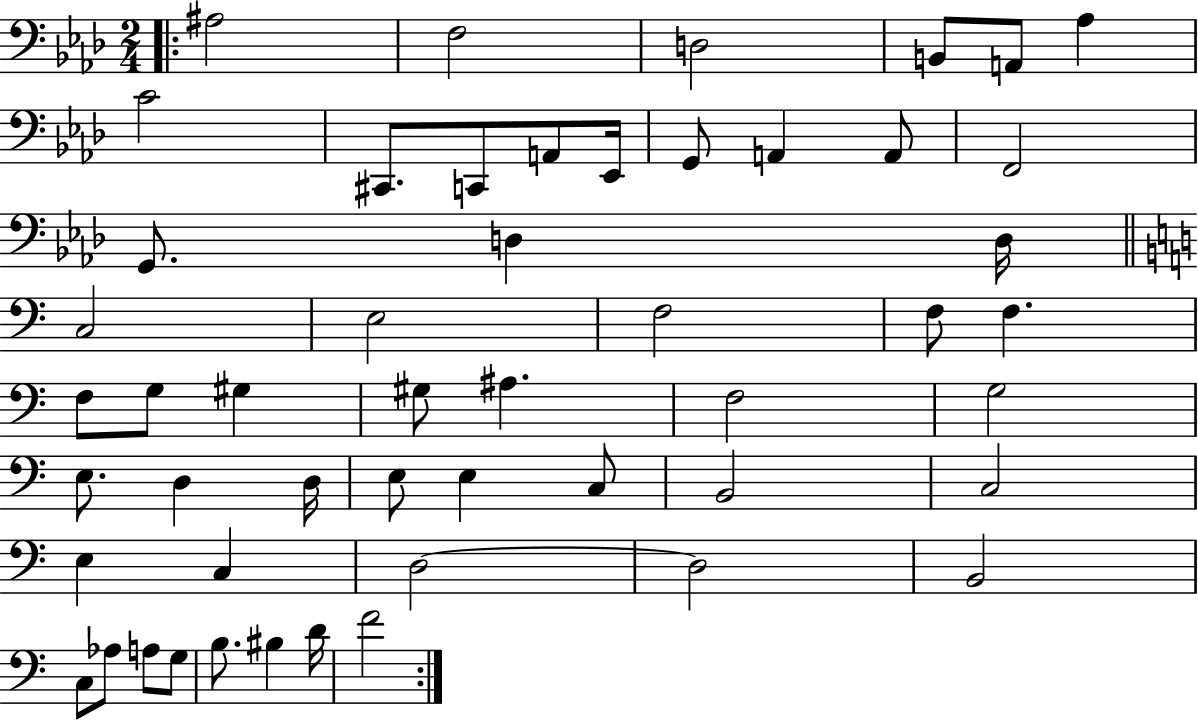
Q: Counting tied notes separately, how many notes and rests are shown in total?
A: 51